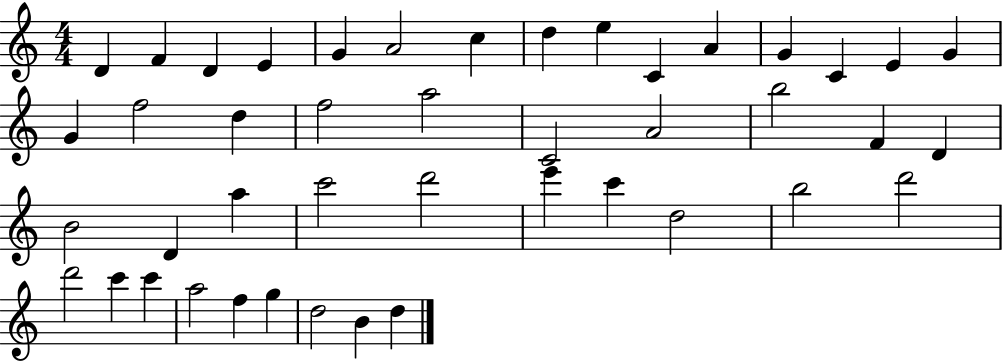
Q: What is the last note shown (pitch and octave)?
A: D5